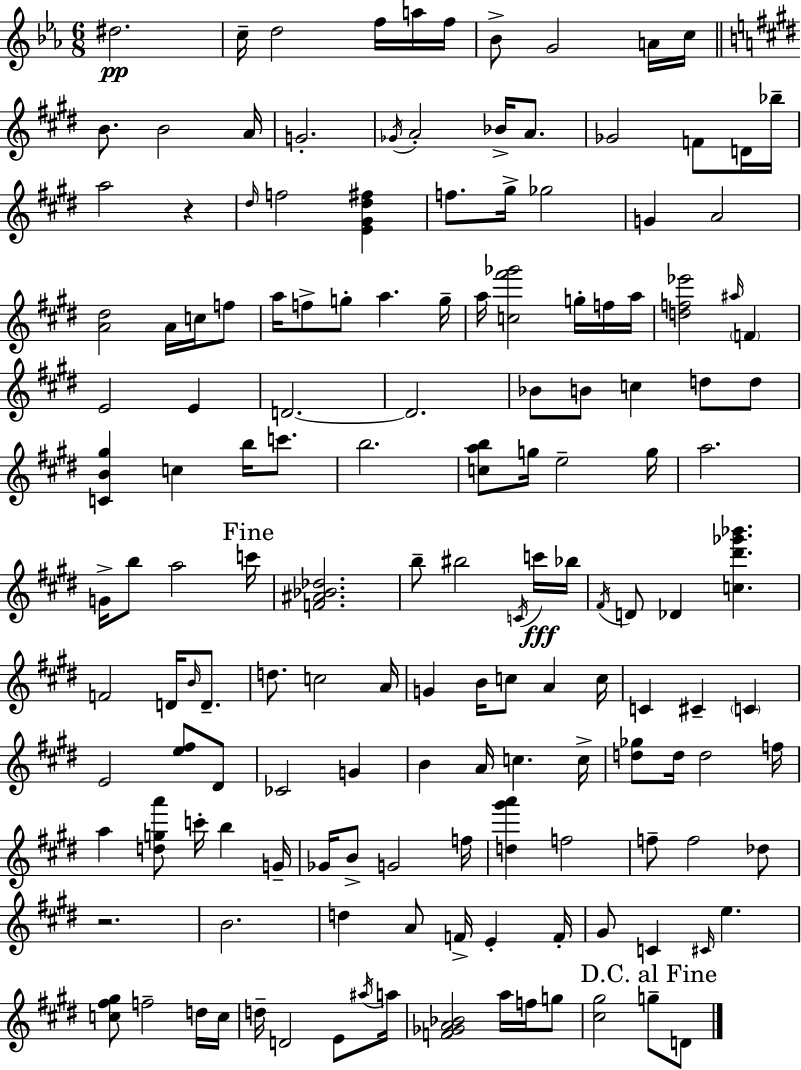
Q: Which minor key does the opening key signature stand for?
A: C minor